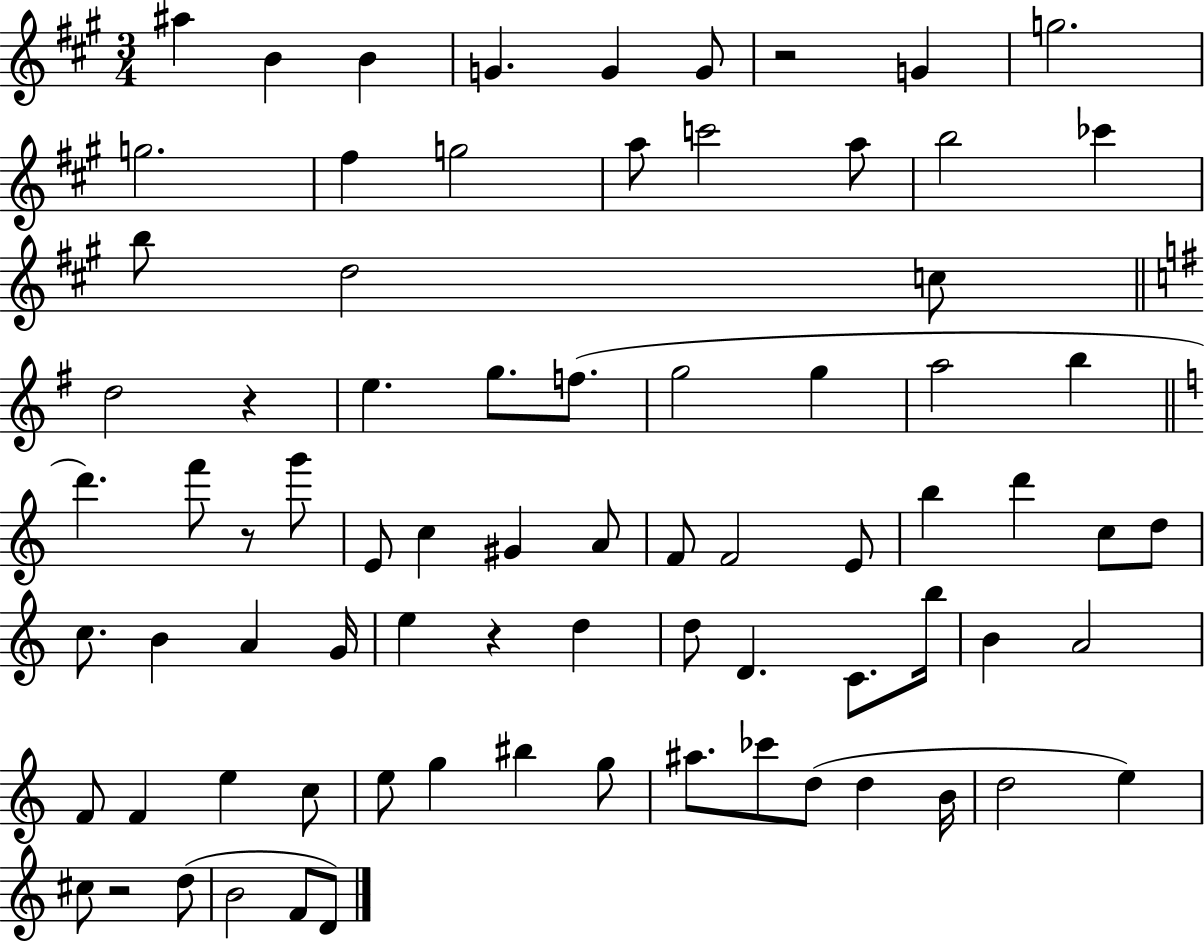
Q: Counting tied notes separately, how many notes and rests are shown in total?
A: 78